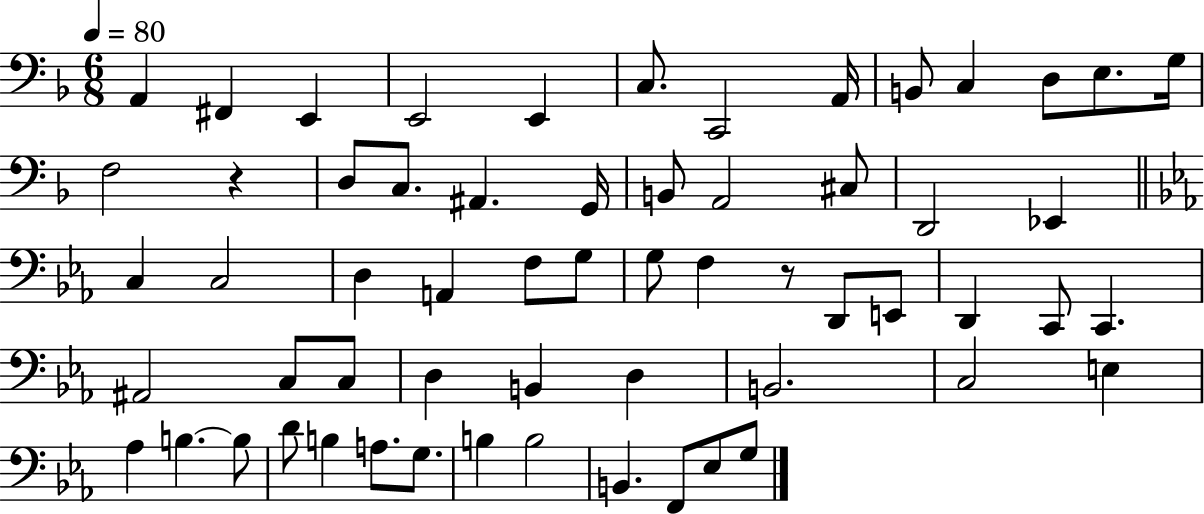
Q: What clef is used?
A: bass